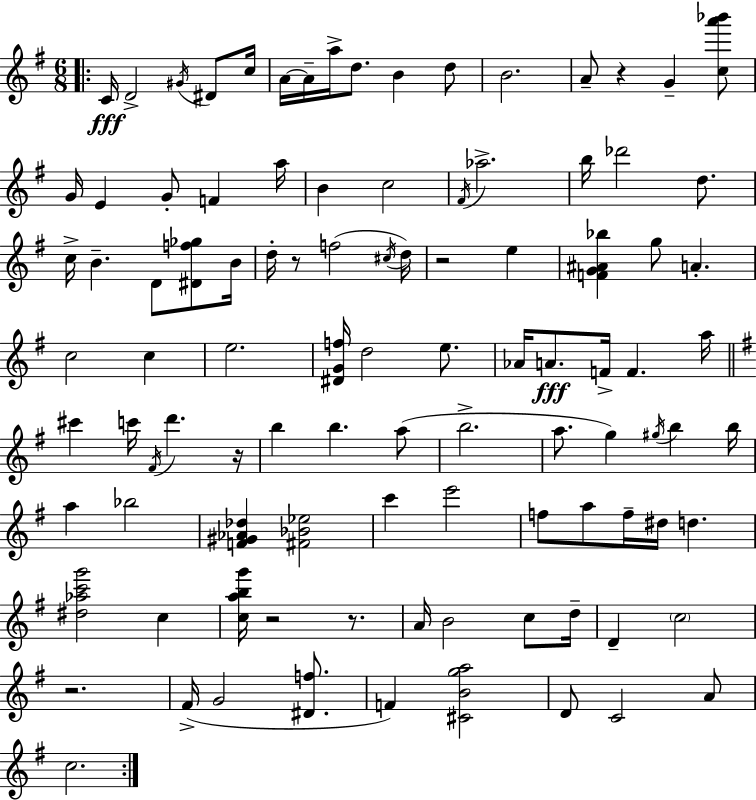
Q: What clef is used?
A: treble